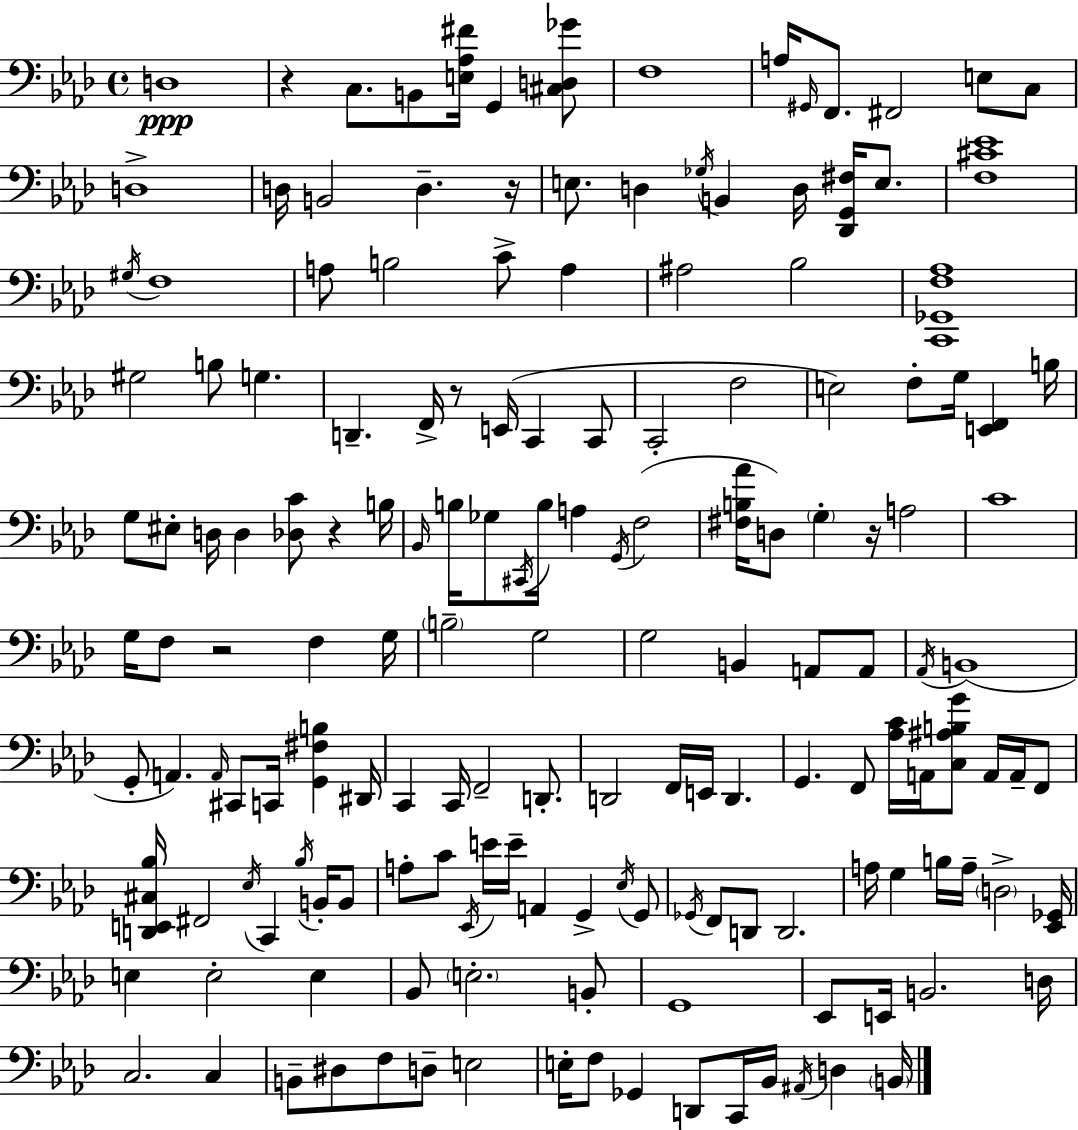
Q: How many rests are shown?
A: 6